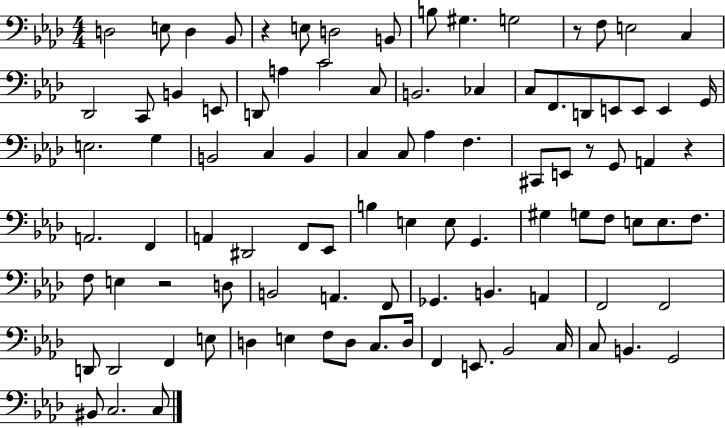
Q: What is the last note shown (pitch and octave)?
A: C3